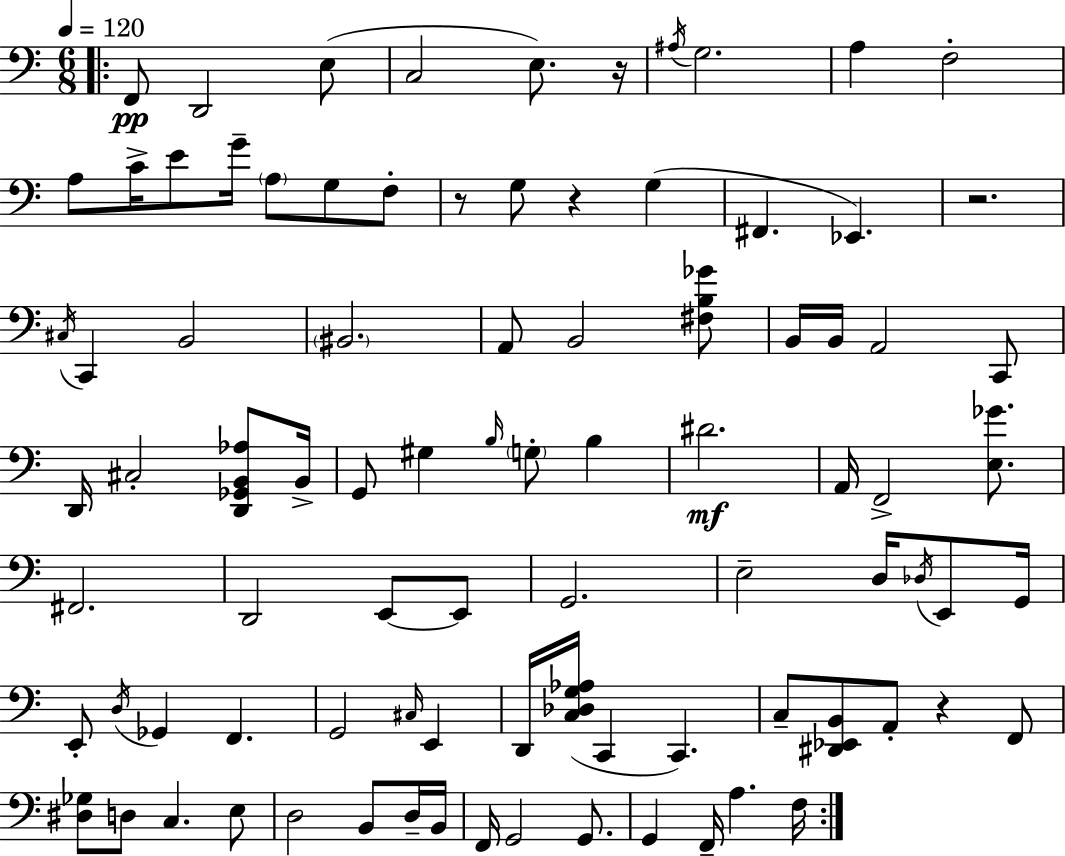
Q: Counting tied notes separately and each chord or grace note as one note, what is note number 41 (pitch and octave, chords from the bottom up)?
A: D#4